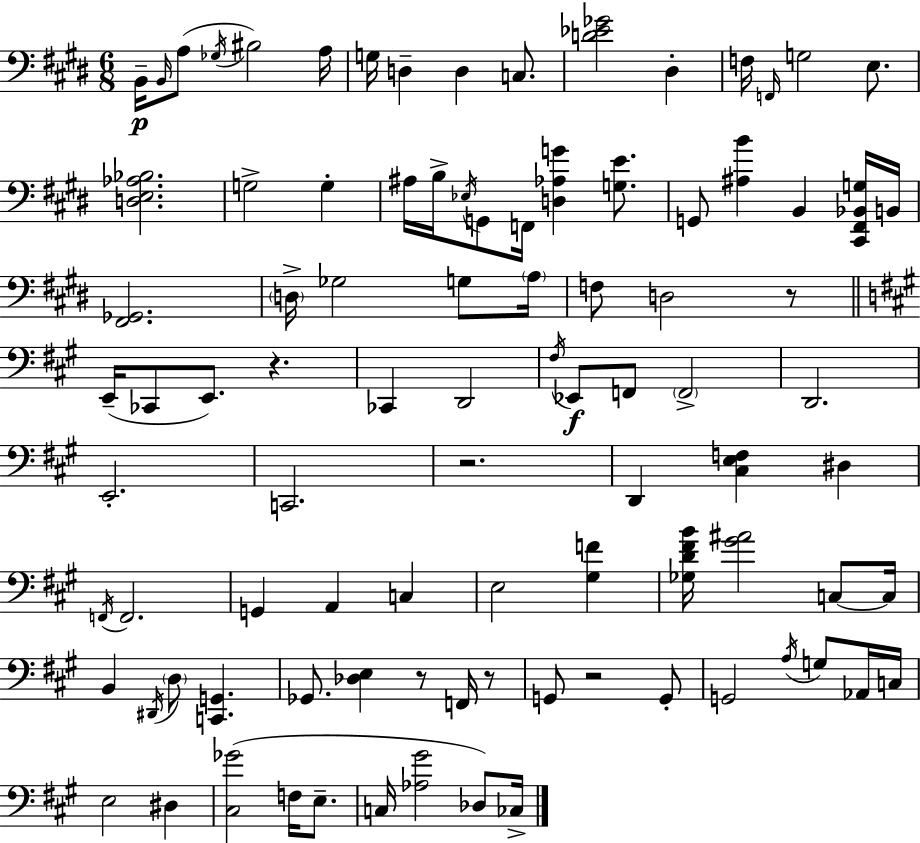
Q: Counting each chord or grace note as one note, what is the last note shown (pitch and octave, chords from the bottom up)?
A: Cb3